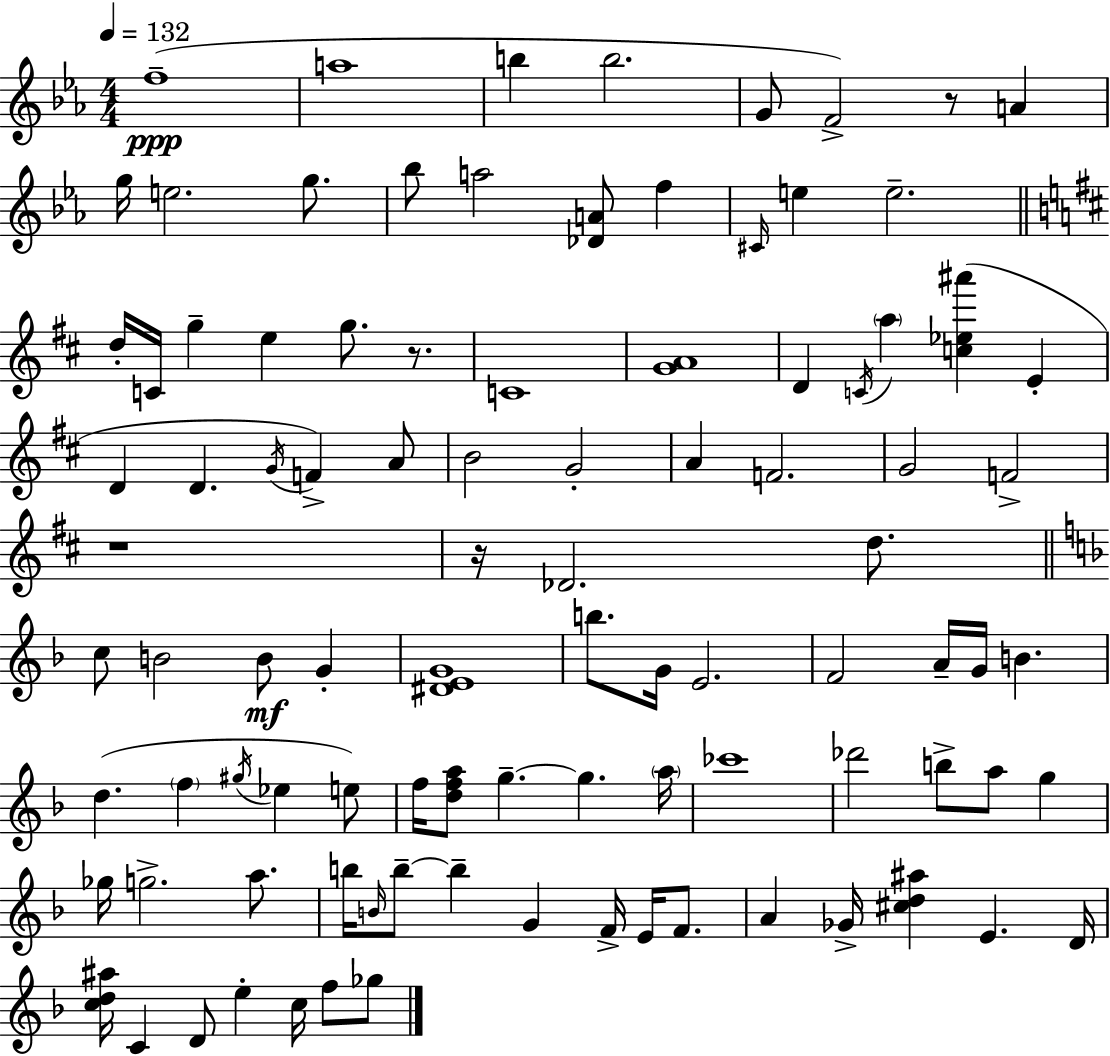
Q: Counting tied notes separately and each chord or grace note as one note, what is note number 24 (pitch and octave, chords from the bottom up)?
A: [G4,A4]